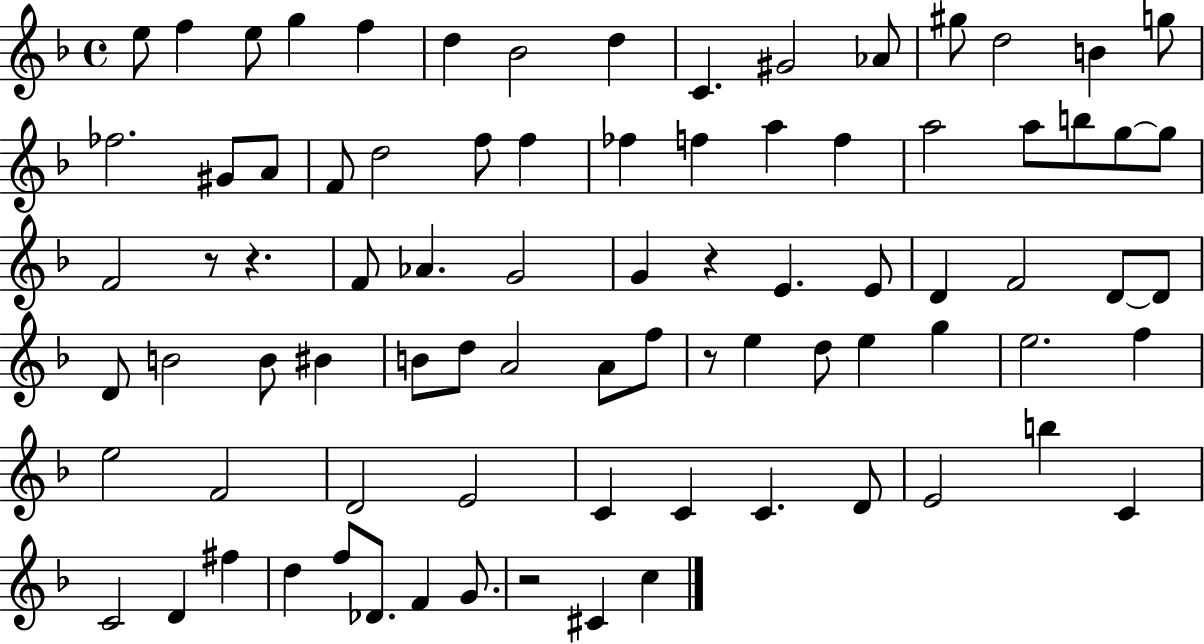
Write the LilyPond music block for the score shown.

{
  \clef treble
  \time 4/4
  \defaultTimeSignature
  \key f \major
  e''8 f''4 e''8 g''4 f''4 | d''4 bes'2 d''4 | c'4. gis'2 aes'8 | gis''8 d''2 b'4 g''8 | \break fes''2. gis'8 a'8 | f'8 d''2 f''8 f''4 | fes''4 f''4 a''4 f''4 | a''2 a''8 b''8 g''8~ g''8 | \break f'2 r8 r4. | f'8 aes'4. g'2 | g'4 r4 e'4. e'8 | d'4 f'2 d'8~ d'8 | \break d'8 b'2 b'8 bis'4 | b'8 d''8 a'2 a'8 f''8 | r8 e''4 d''8 e''4 g''4 | e''2. f''4 | \break e''2 f'2 | d'2 e'2 | c'4 c'4 c'4. d'8 | e'2 b''4 c'4 | \break c'2 d'4 fis''4 | d''4 f''8 des'8. f'4 g'8. | r2 cis'4 c''4 | \bar "|."
}